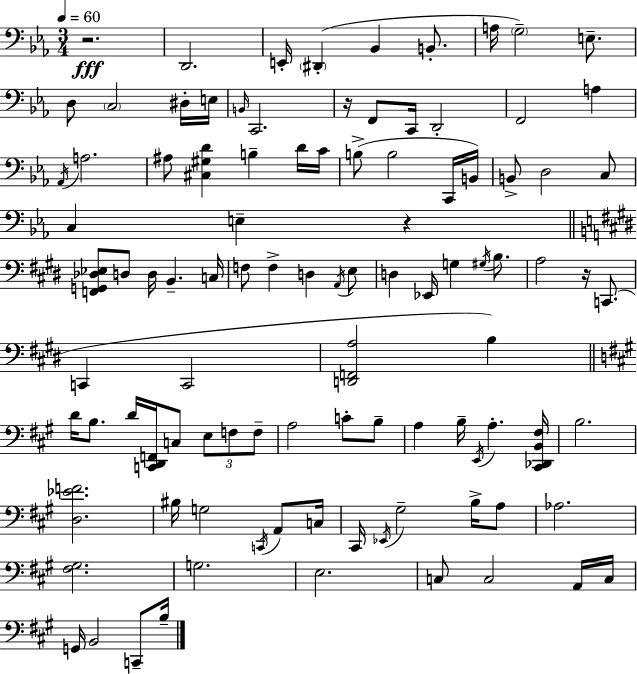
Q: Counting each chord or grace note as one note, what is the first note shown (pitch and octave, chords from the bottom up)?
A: D2